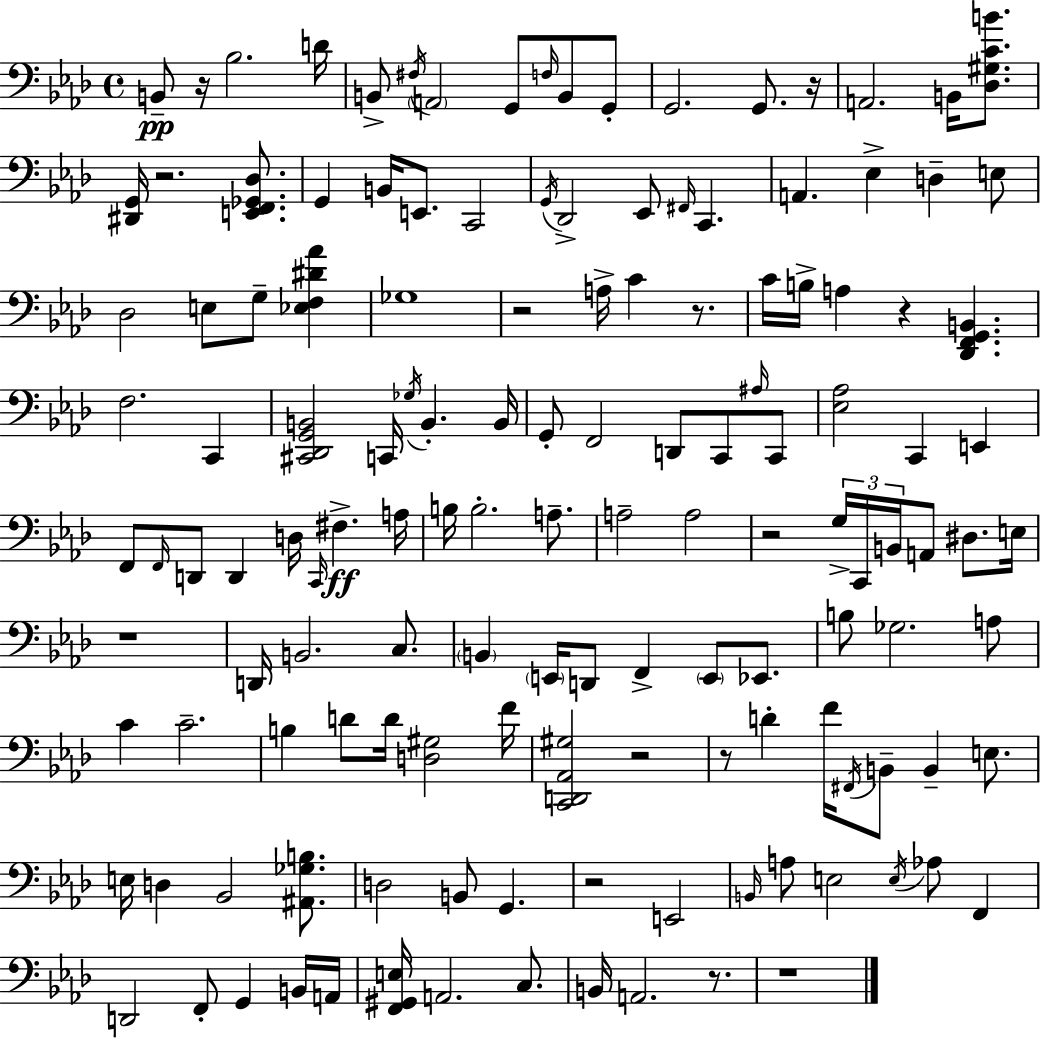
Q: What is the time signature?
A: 4/4